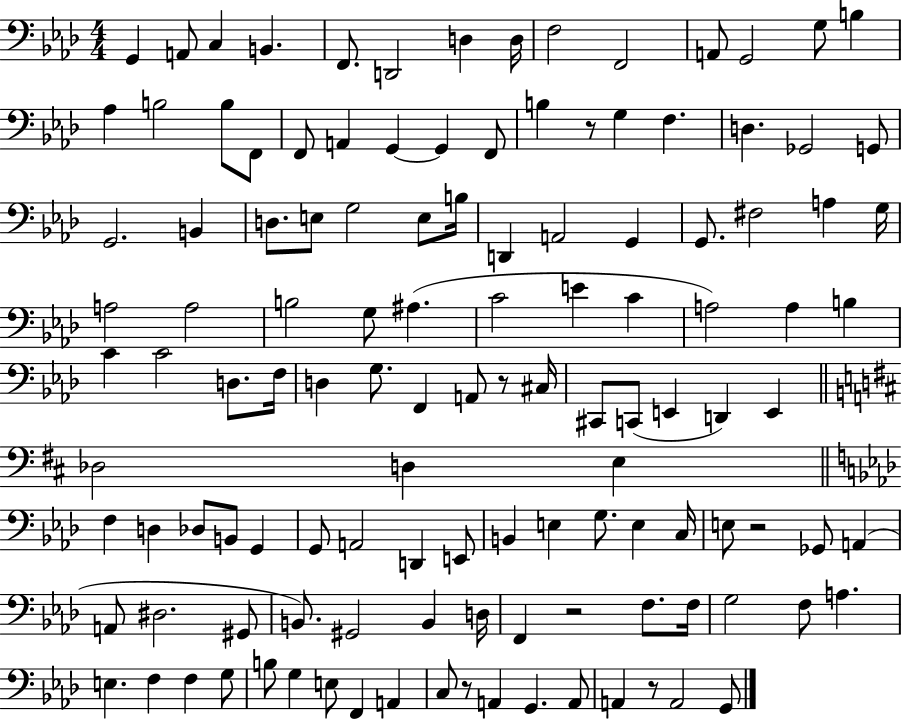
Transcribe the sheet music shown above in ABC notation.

X:1
T:
M:4/4
L:1/8
K:Ab clef=bass
G,,2 =A,, C,2 =B,,3 | F,,3/2 =D,,4 =D,2 =D,/2 | F,4 F,,4 | =A,, G,,4 G, =B,2 |
A,2 =B,4 =B, F,, | F,, =A,,2 G,,2- G,,2 F,, | =B,2 z G,2 F,3 | =D,3 _G,,4 =G,, |
G,,6 =B,,2 | =D,3/2 =E, G,4 =E, =B,/2 | =D,,2 =A,,4 G,,2 | G,,3/2 ^F,4 =A,2 G,/2 |
=A,4 =A,4 | =B,4 G, (^A,3 | C4 =E2 C2 | =A,4) =A,2 =B,2 |
C2 C4 =D,3/2 F,/2 | =D,2 G,3/2 F,,2 =A,, z ^C,/2 | ^C,, (=C,, =E,,2 =D,,2) =E,,2 ||
K:Bm clef=bass
_D,4 =D,2 E,2 ||
K:Fm clef=bass
F,2 =D,2 _D, =B,, G,,2 | G,, =A,,4 =D,,2 =E,, | =B,,2 =E,2 G,3/2 =E,2 C,/2 | =E, z4 _G,, (=A,,2 |
=A,, ^D,6 ^G,, | =B,,3/2) ^G,,4 =B,,2 =D,/2 | F,,2 z4 F,3/2 F,/2 | G,4 F, =A,3 |
=E,3 F,2 F,2 G, | =B, G,2 =E, F,,2 =A,,2 | C, z =A,,2 G,,3 =A,, | =A,,2 z =A,,4 G,, |]